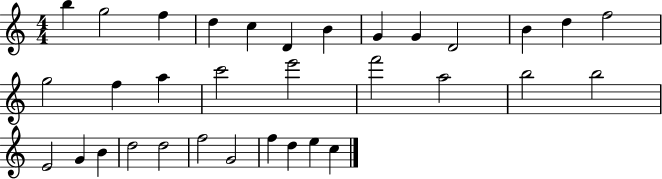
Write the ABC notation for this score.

X:1
T:
M:4/4
L:1/8
K:C
b2 g4 f2 | d2 c2 D2 B2 | G2 G2 D4 | B2 d2 f4 |
g4 f2 a2 | c'4 e'4 | f'4 a4 | b4 b4 |
E4 G2 B2 | d4 d4 | f4 G4 | f2 d2 e2 c2 |]